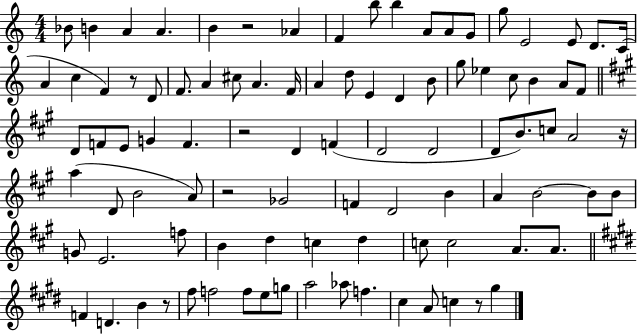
Bb4/e B4/q A4/q A4/q. B4/q R/h Ab4/q F4/q B5/e B5/q A4/e A4/e G4/e G5/e E4/h E4/e D4/e. C4/s A4/q C5/q F4/q R/e D4/e F4/e. A4/q C#5/e A4/q. F4/s A4/q D5/e E4/q D4/q B4/e G5/e Eb5/q C5/e B4/q A4/e F4/e D4/e F4/e E4/e G4/q F4/q. R/h D4/q F4/q D4/h D4/h D4/e B4/e. C5/e A4/h R/s A5/q D4/e B4/h A4/e R/h Gb4/h F4/q D4/h B4/q A4/q B4/h B4/e B4/e G4/e E4/h. F5/e B4/q D5/q C5/q D5/q C5/e C5/h A4/e. A4/e. F4/q D4/q. B4/q R/e F#5/e F5/h F5/e E5/e G5/e A5/h Ab5/e F5/q. C#5/q A4/e C5/q R/e G#5/q